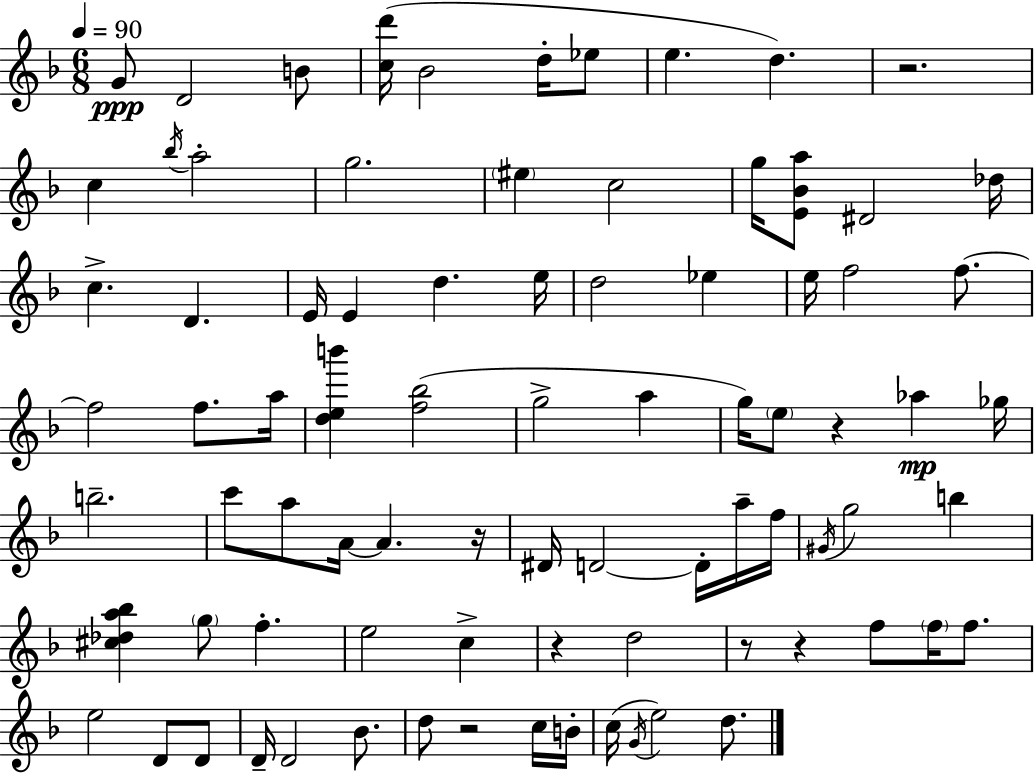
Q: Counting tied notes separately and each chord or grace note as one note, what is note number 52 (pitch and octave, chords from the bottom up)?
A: G#4